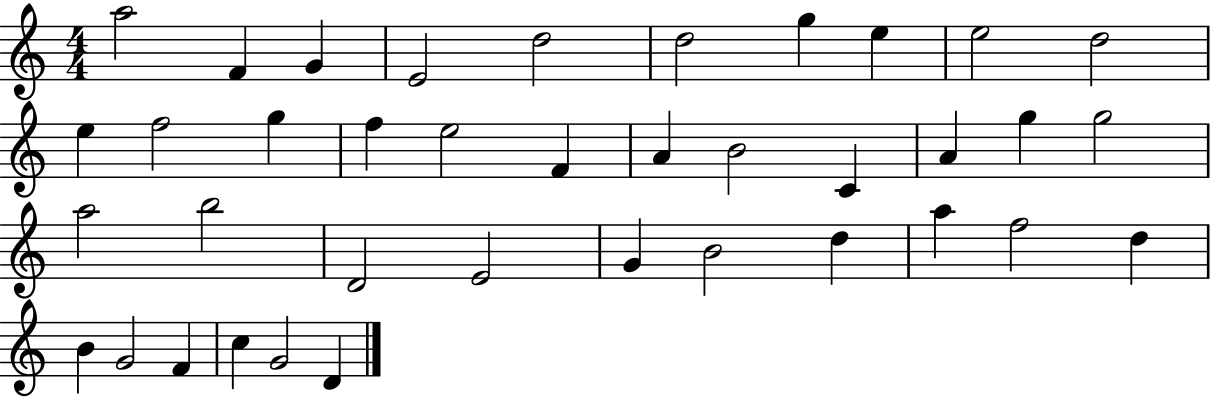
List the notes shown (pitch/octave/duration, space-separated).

A5/h F4/q G4/q E4/h D5/h D5/h G5/q E5/q E5/h D5/h E5/q F5/h G5/q F5/q E5/h F4/q A4/q B4/h C4/q A4/q G5/q G5/h A5/h B5/h D4/h E4/h G4/q B4/h D5/q A5/q F5/h D5/q B4/q G4/h F4/q C5/q G4/h D4/q